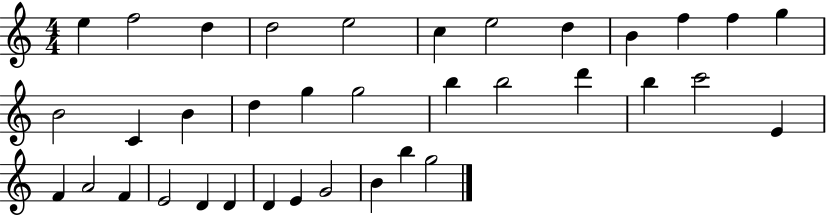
{
  \clef treble
  \numericTimeSignature
  \time 4/4
  \key c \major
  e''4 f''2 d''4 | d''2 e''2 | c''4 e''2 d''4 | b'4 f''4 f''4 g''4 | \break b'2 c'4 b'4 | d''4 g''4 g''2 | b''4 b''2 d'''4 | b''4 c'''2 e'4 | \break f'4 a'2 f'4 | e'2 d'4 d'4 | d'4 e'4 g'2 | b'4 b''4 g''2 | \break \bar "|."
}